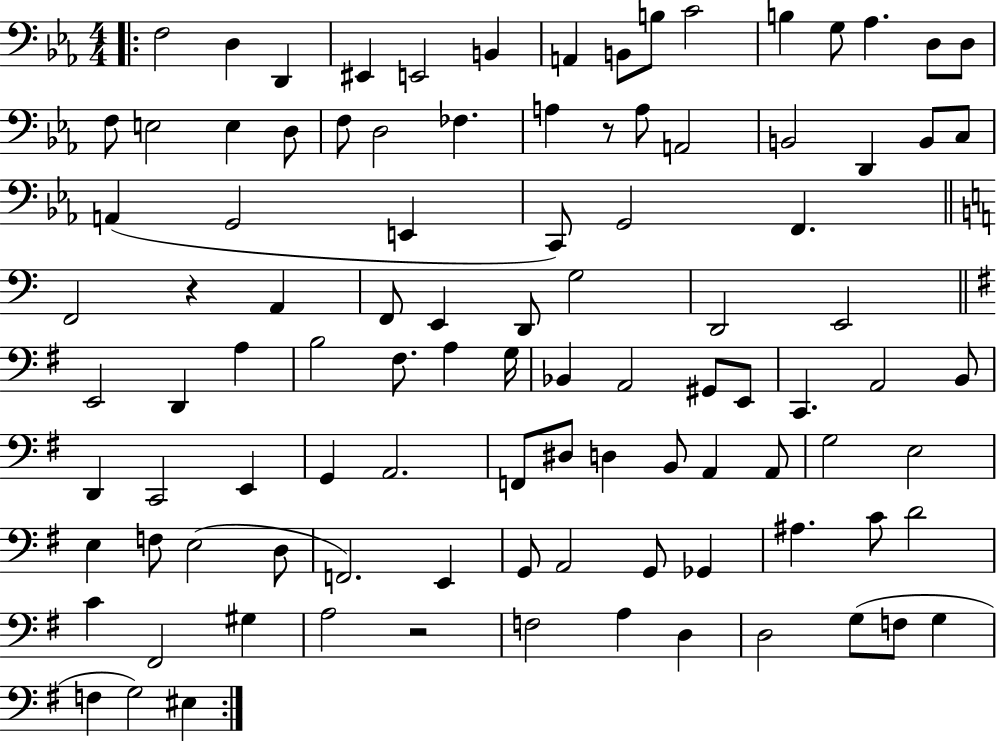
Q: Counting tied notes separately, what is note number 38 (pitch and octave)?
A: F2